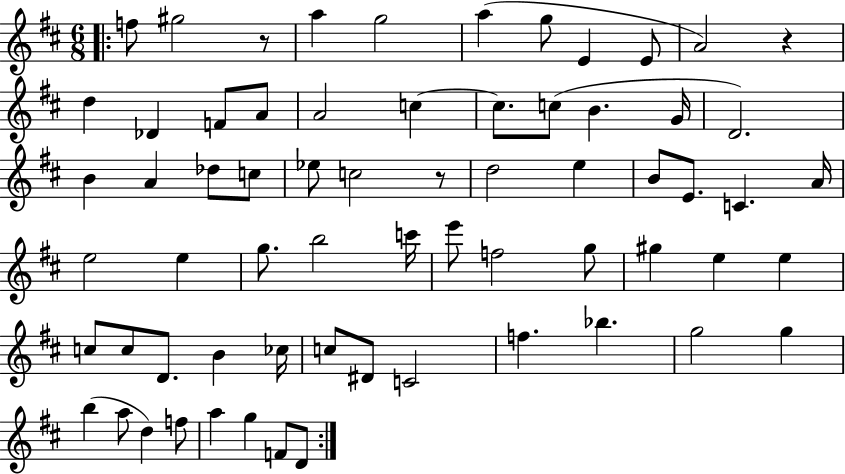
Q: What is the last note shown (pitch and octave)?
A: D4